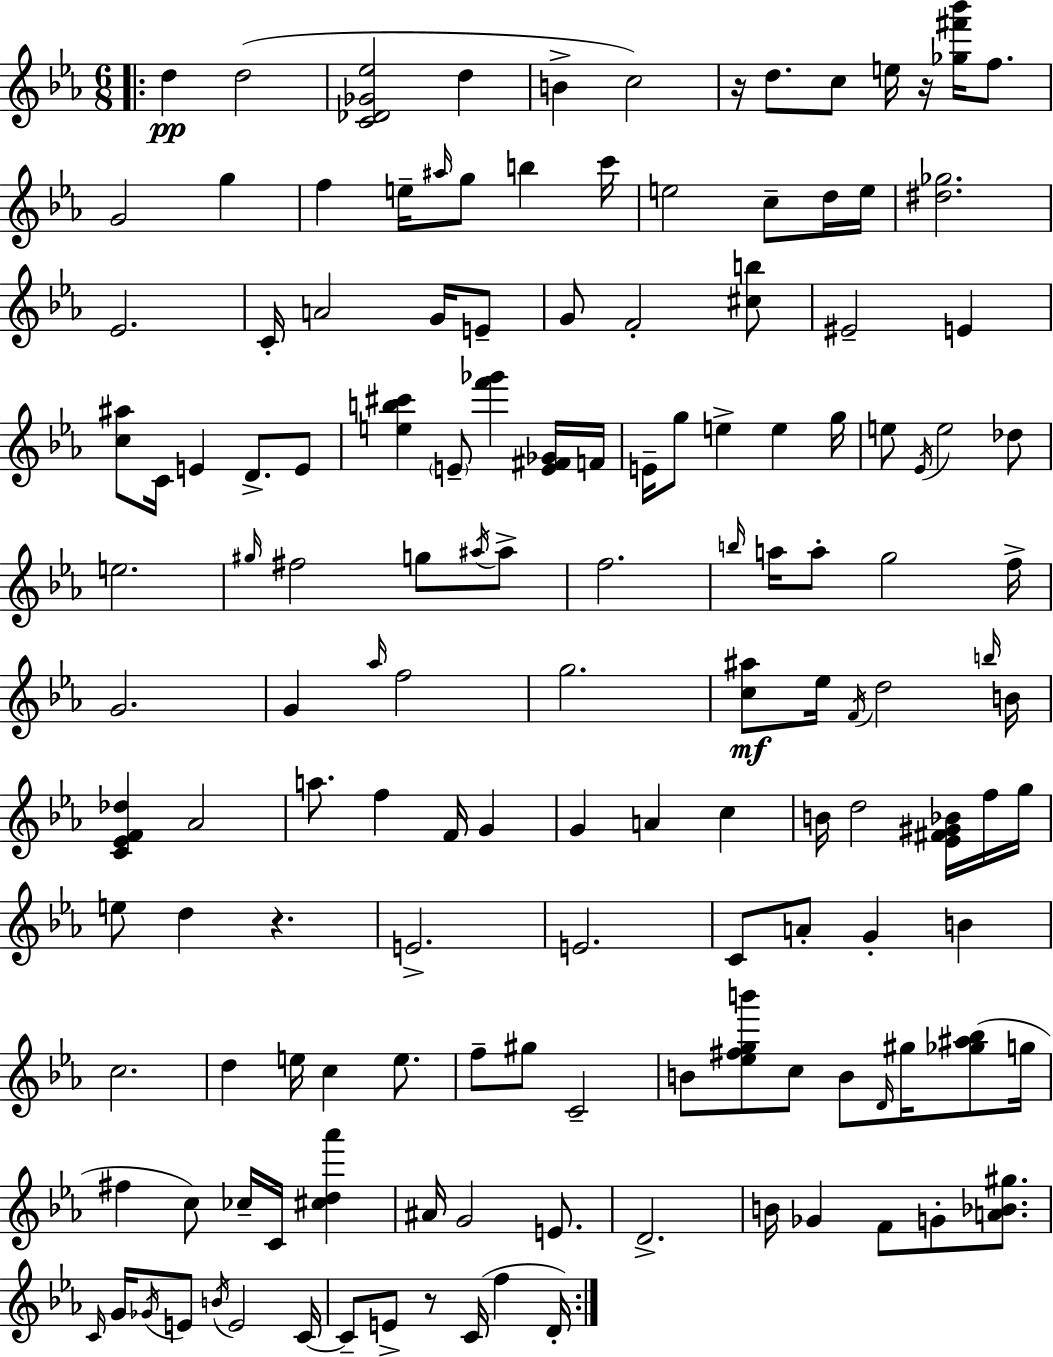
{
  \clef treble
  \numericTimeSignature
  \time 6/8
  \key c \minor
  \repeat volta 2 { \bar ".|:" d''4\pp d''2( | <c' des' ges' ees''>2 d''4 | b'4-> c''2) | r16 d''8. c''8 e''16 r16 <ges'' fis''' bes'''>16 f''8. | \break g'2 g''4 | f''4 e''16-- \grace { ais''16 } g''8 b''4 c'''16 | e''2 c''8-- d''16 e''16 | <dis'' ges''>2. | \break ees'2. | c'16-. a'2 g'16 e'8-- | g'8 f'2-. <cis'' b''>8 | eis'2-- e'4 | \break <c'' ais''>8 c'16 e'4 d'8.-> e'8 | <e'' b'' cis'''>4 \parenthesize e'8-- <f''' ges'''>4 <e' fis' ges'>16 f'16 | e'16-- g''8 e''4-> e''4 g''16 | e''8 \acciaccatura { ees'16 } e''2 des''8 | \break e''2. | \grace { gis''16 } fis''2 g''8 \acciaccatura { ais''16 } ais''8-> | f''2. | \grace { b''16 } a''16 a''8-. g''2 f''16-> | \break g'2. | g'4 \grace { aes''16 } f''2 | g''2. | <c'' ais''>8\mf ees''16 \acciaccatura { f'16 } d''2 \grace { b''16 } b'16 | \break <c' ees' f' des''>4 aes'2 | a''8. f''4 f'16 g'4 | g'4 a'4 c''4 | b'16 d''2 <ees' fis' gis' bes'>16 f''16 g''16 | \break e''8 d''4 r4. | e'2.-> | e'2. | c'8 a'8-. g'4-. b'4 | \break c''2. | d''4 e''16 c''4 e''8. | f''8-- gis''8 c'2-- | b'8 <ees'' fis'' g'' b'''>8 c''8 b'8 \grace { d'16 } gis''16 <ges'' ais'' bes''>8( g''16 | \break fis''4 c''8) ces''16-- c'16 <cis'' d'' aes'''>4 | ais'16 g'2 e'8. | d'2.-> | b'16 ges'4 f'8 g'8-. <a' bes' gis''>8. | \break \grace { c'16 } g'16 \acciaccatura { ges'16 } e'8 \acciaccatura { b'16 } e'2 c'16~ | c'8-- e'8-> r8 c'16( f''4 d'16-.) | }
}